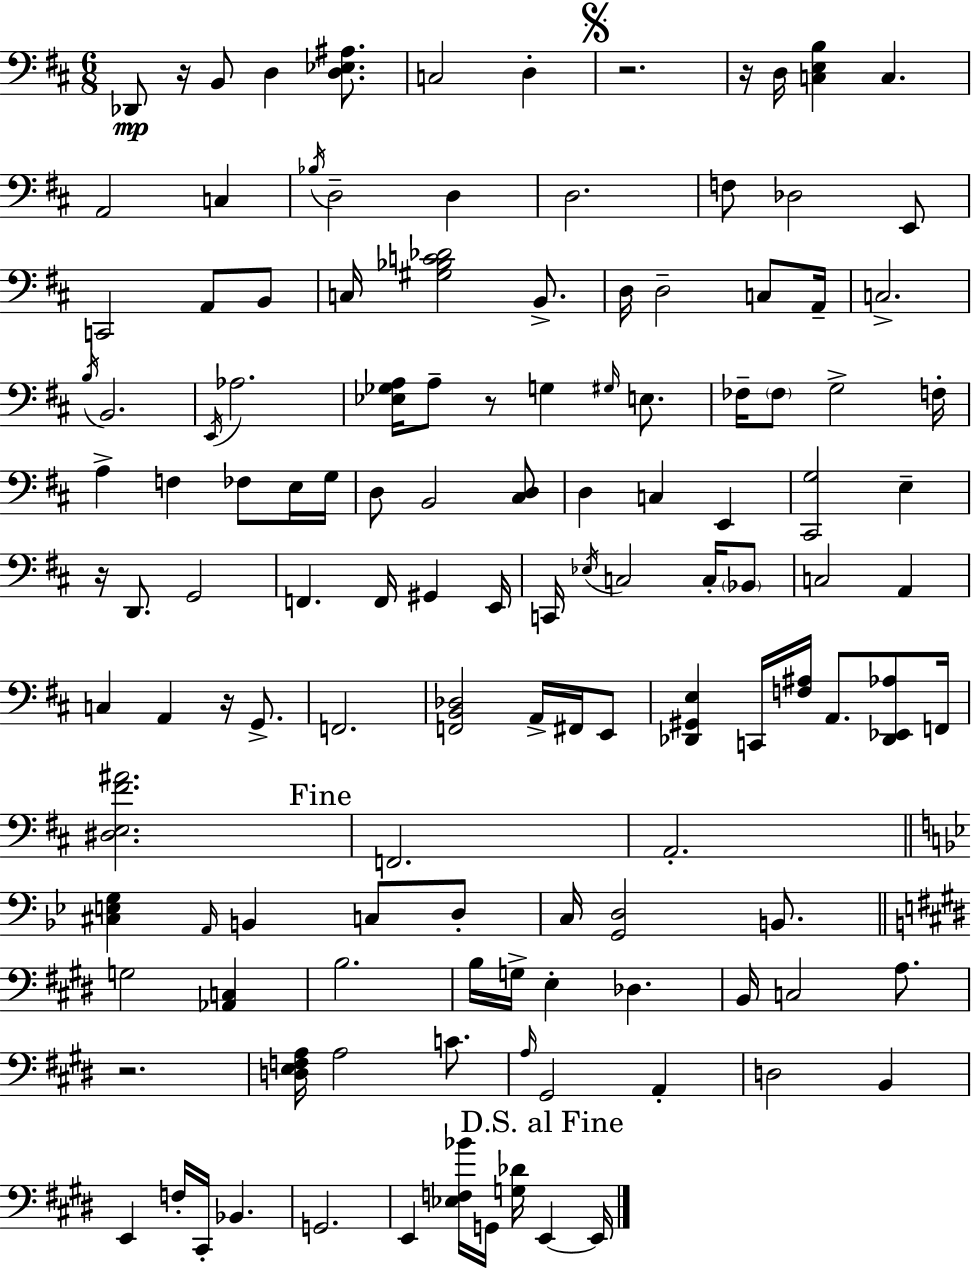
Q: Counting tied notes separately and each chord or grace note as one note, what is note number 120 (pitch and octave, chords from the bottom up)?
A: [G3,Db4]